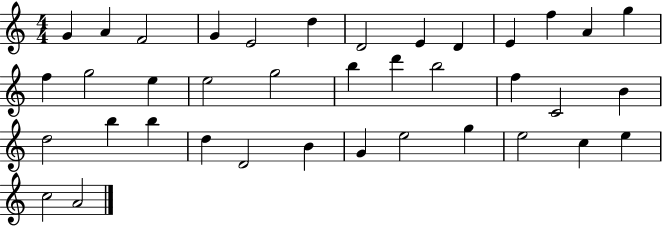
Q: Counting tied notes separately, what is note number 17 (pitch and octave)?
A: E5